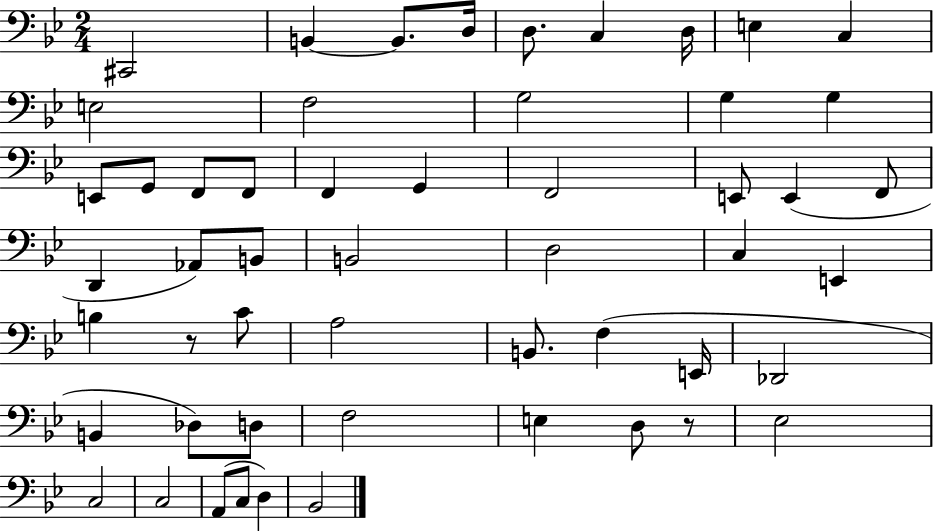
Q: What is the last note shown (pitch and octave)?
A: Bb2